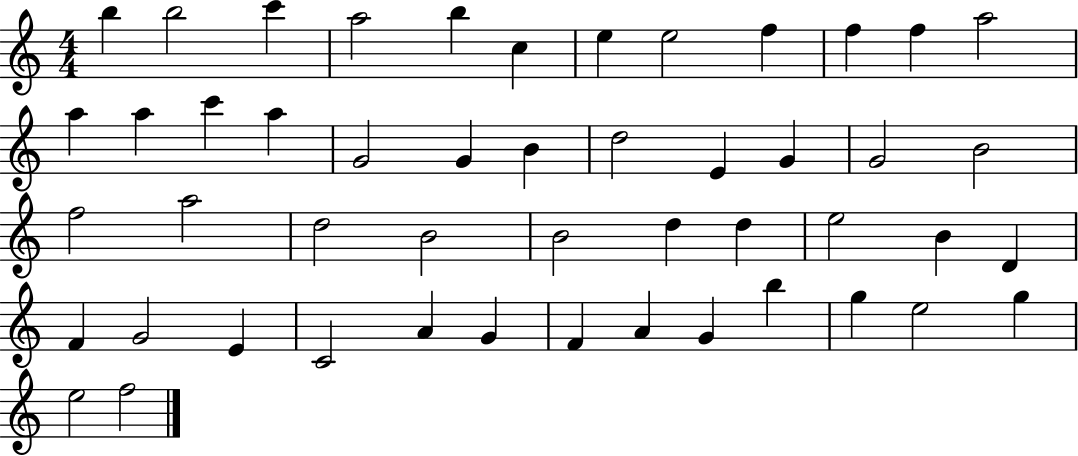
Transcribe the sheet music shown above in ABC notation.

X:1
T:
M:4/4
L:1/8
K:C
b2 b4 c'2 | a4 b2 c2 | e2 e4 f2 | f2 f2 a4 |
a2 a2 c'2 a2 | G4 G2 B2 | d4 E2 G2 | G4 B4 |
f4 a4 | d4 B4 | B4 d2 d2 | e4 B2 D2 |
F2 G4 E2 | C4 A2 G2 | F2 A2 G2 b2 | g2 e4 g2 |
e4 f4 |]